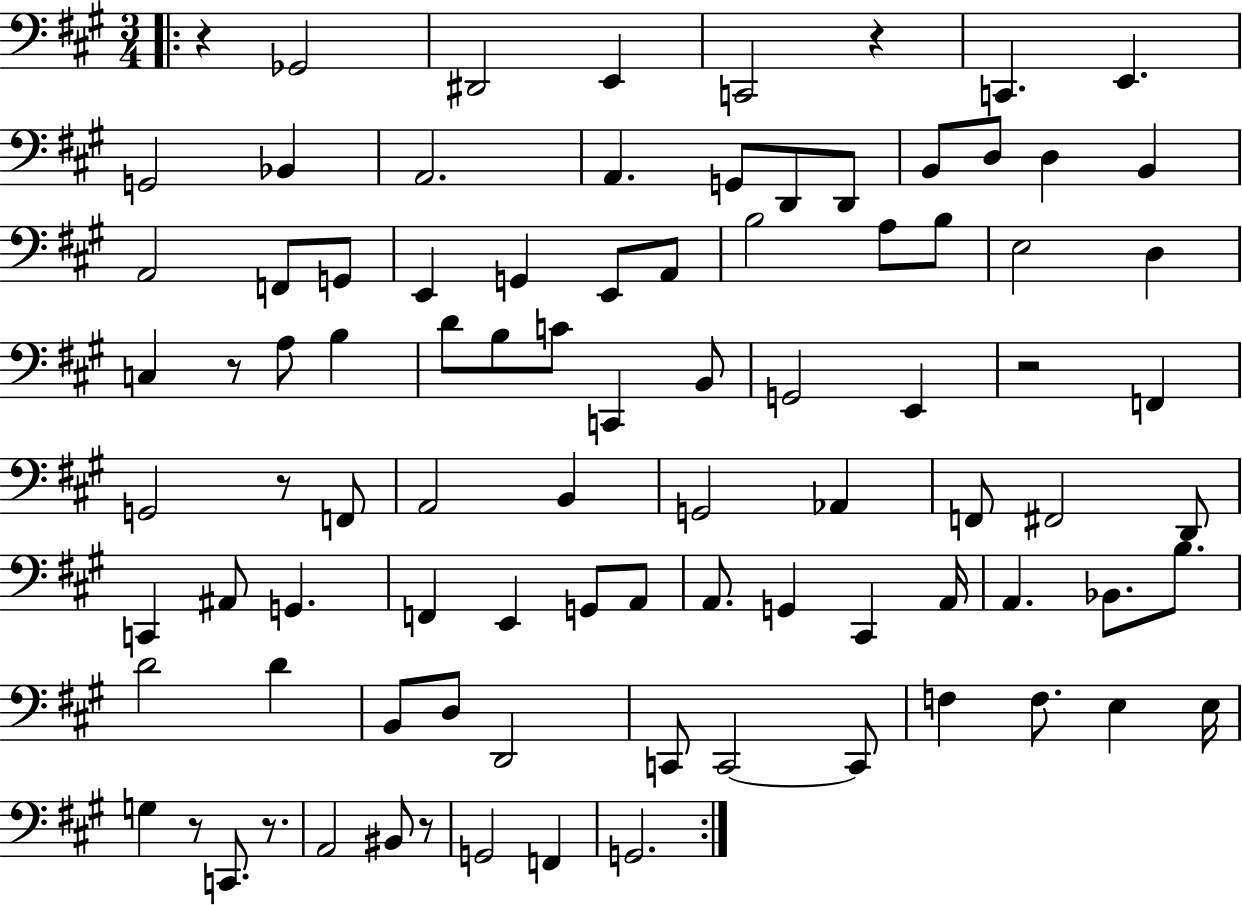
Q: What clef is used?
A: bass